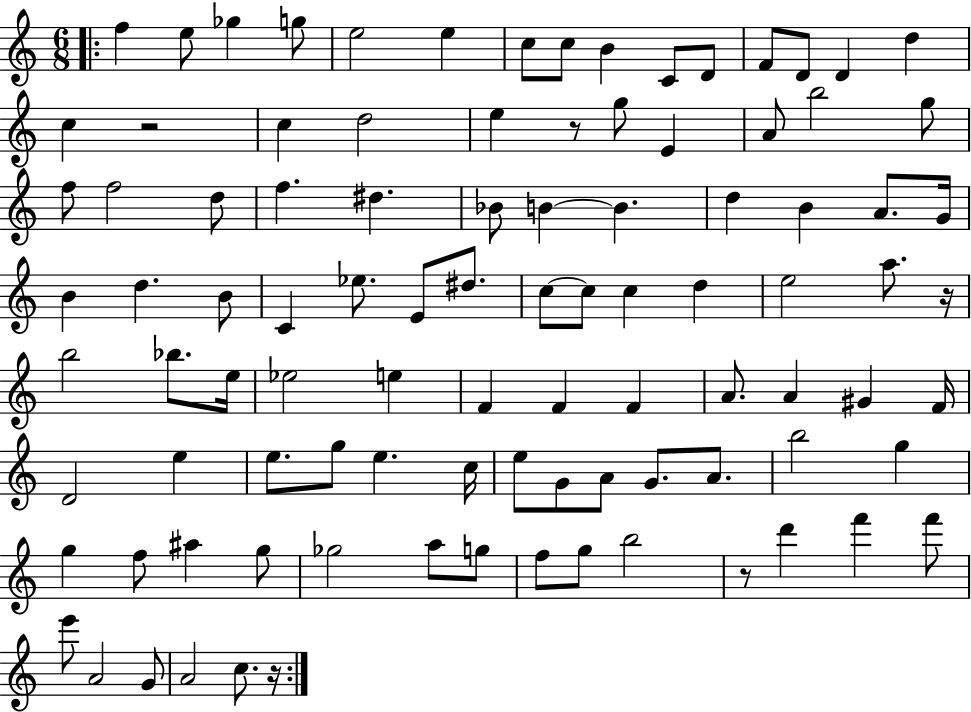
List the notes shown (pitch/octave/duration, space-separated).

F5/q E5/e Gb5/q G5/e E5/h E5/q C5/e C5/e B4/q C4/e D4/e F4/e D4/e D4/q D5/q C5/q R/h C5/q D5/h E5/q R/e G5/e E4/q A4/e B5/h G5/e F5/e F5/h D5/e F5/q. D#5/q. Bb4/e B4/q B4/q. D5/q B4/q A4/e. G4/s B4/q D5/q. B4/e C4/q Eb5/e. E4/e D#5/e. C5/e C5/e C5/q D5/q E5/h A5/e. R/s B5/h Bb5/e. E5/s Eb5/h E5/q F4/q F4/q F4/q A4/e. A4/q G#4/q F4/s D4/h E5/q E5/e. G5/e E5/q. C5/s E5/e G4/e A4/e G4/e. A4/e. B5/h G5/q G5/q F5/e A#5/q G5/e Gb5/h A5/e G5/e F5/e G5/e B5/h R/e D6/q F6/q F6/e E6/e A4/h G4/e A4/h C5/e. R/s